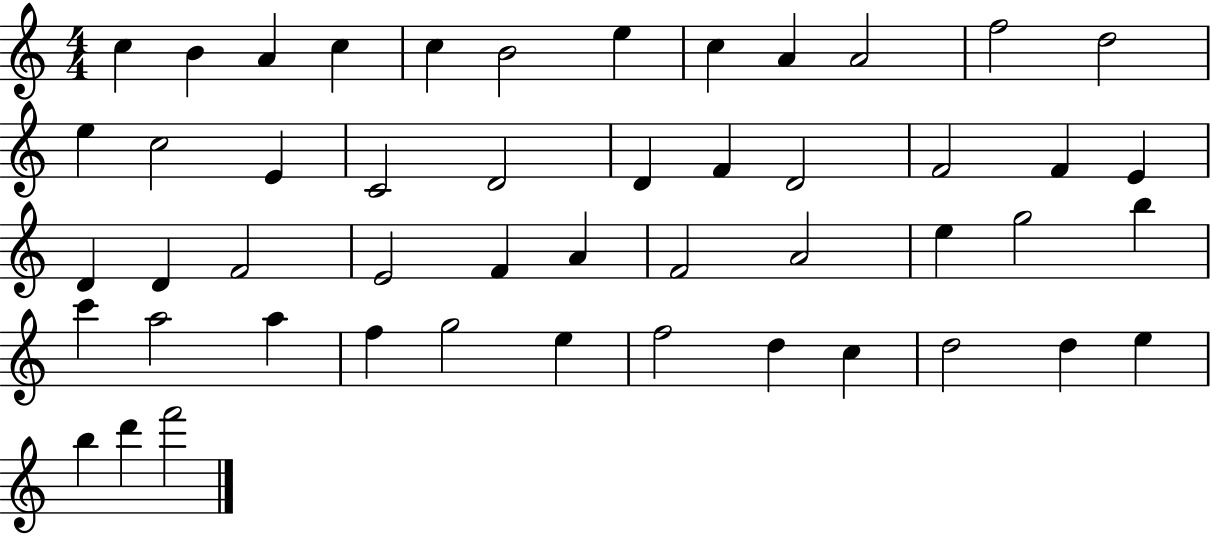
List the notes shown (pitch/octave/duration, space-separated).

C5/q B4/q A4/q C5/q C5/q B4/h E5/q C5/q A4/q A4/h F5/h D5/h E5/q C5/h E4/q C4/h D4/h D4/q F4/q D4/h F4/h F4/q E4/q D4/q D4/q F4/h E4/h F4/q A4/q F4/h A4/h E5/q G5/h B5/q C6/q A5/h A5/q F5/q G5/h E5/q F5/h D5/q C5/q D5/h D5/q E5/q B5/q D6/q F6/h